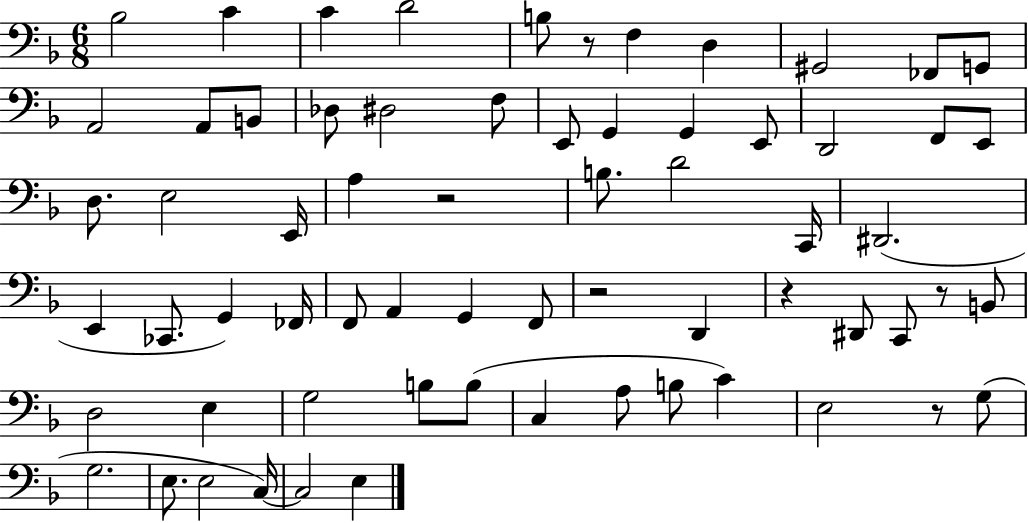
Bb3/h C4/q C4/q D4/h B3/e R/e F3/q D3/q G#2/h Fb2/e G2/e A2/h A2/e B2/e Db3/e D#3/h F3/e E2/e G2/q G2/q E2/e D2/h F2/e E2/e D3/e. E3/h E2/s A3/q R/h B3/e. D4/h C2/s D#2/h. E2/q Cb2/e. G2/q Fb2/s F2/e A2/q G2/q F2/e R/h D2/q R/q D#2/e C2/e R/e B2/e D3/h E3/q G3/h B3/e B3/e C3/q A3/e B3/e C4/q E3/h R/e G3/e G3/h. E3/e. E3/h C3/s C3/h E3/q